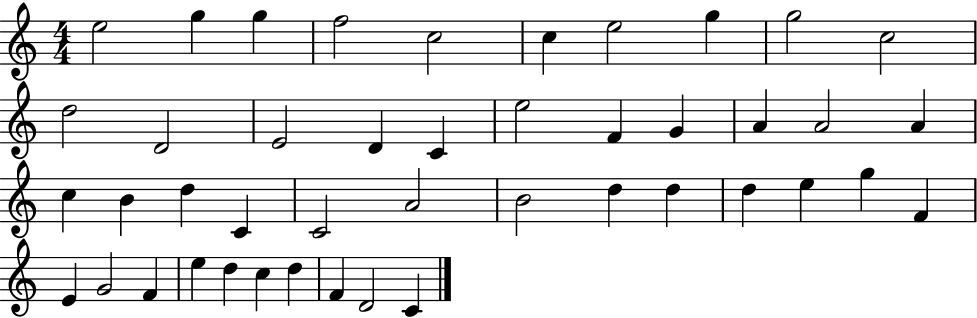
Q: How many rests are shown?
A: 0